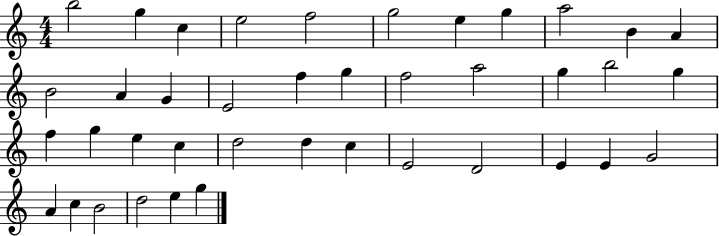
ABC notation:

X:1
T:
M:4/4
L:1/8
K:C
b4 g2 c2 | e4 f4 | g4 e2 g2 | a4 B2 A2 |
B4 A2 G2 | E4 f2 g2 | f4 a4 | g2 b4 g2 |
f2 g2 e2 c2 | d4 d2 c2 | E4 D4 | E2 E2 G4 |
A2 c2 B4 | d4 e2 g2 |]